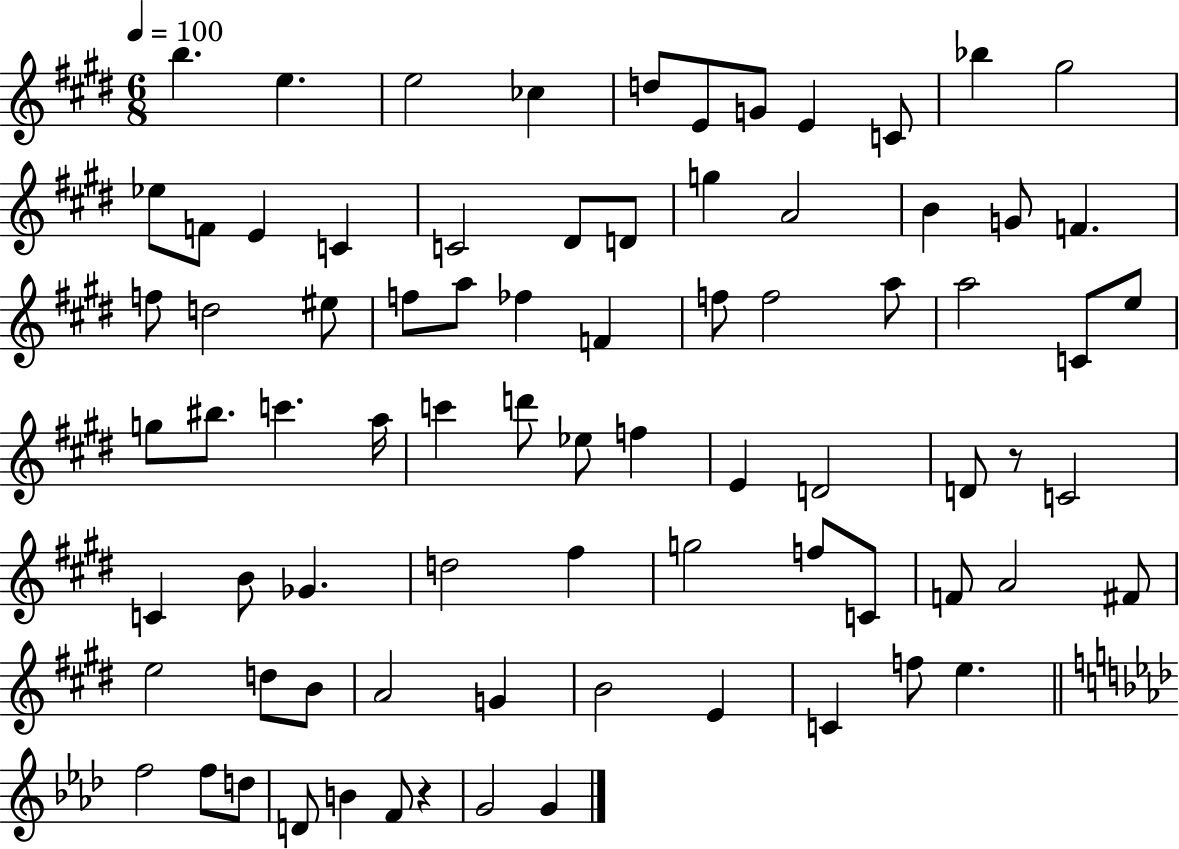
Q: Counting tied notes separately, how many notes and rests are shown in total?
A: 79